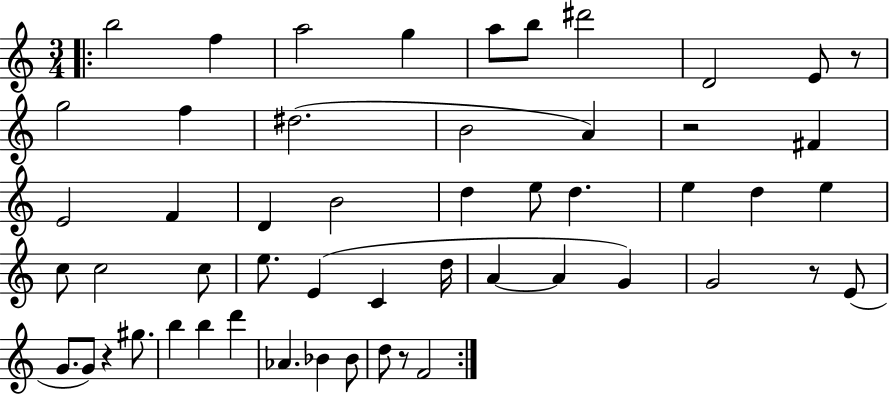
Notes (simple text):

B5/h F5/q A5/h G5/q A5/e B5/e D#6/h D4/h E4/e R/e G5/h F5/q D#5/h. B4/h A4/q R/h F#4/q E4/h F4/q D4/q B4/h D5/q E5/e D5/q. E5/q D5/q E5/q C5/e C5/h C5/e E5/e. E4/q C4/q D5/s A4/q A4/q G4/q G4/h R/e E4/e G4/e. G4/e R/q G#5/e. B5/q B5/q D6/q Ab4/q. Bb4/q Bb4/e D5/e R/e F4/h